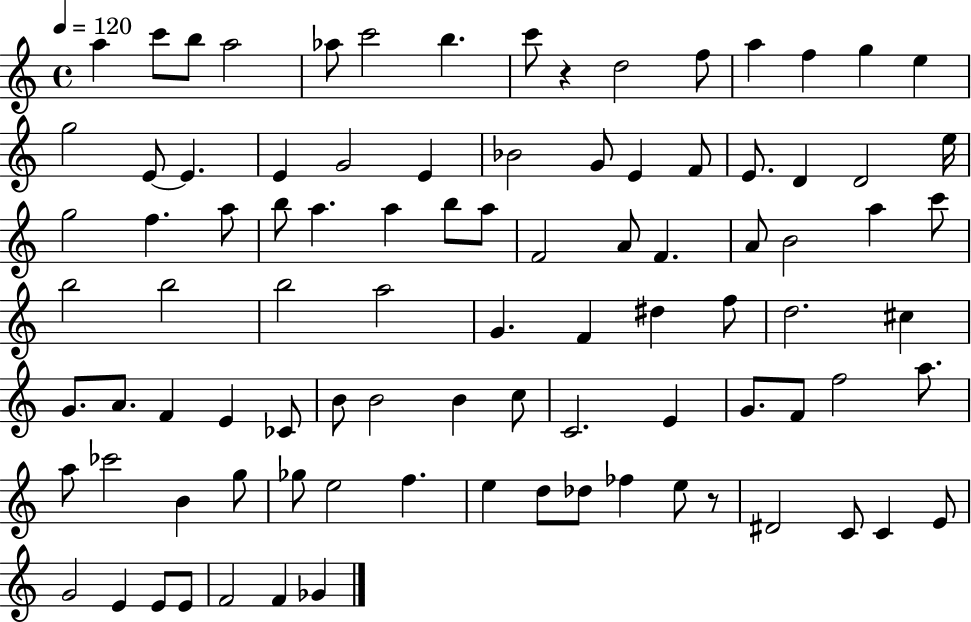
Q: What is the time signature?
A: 4/4